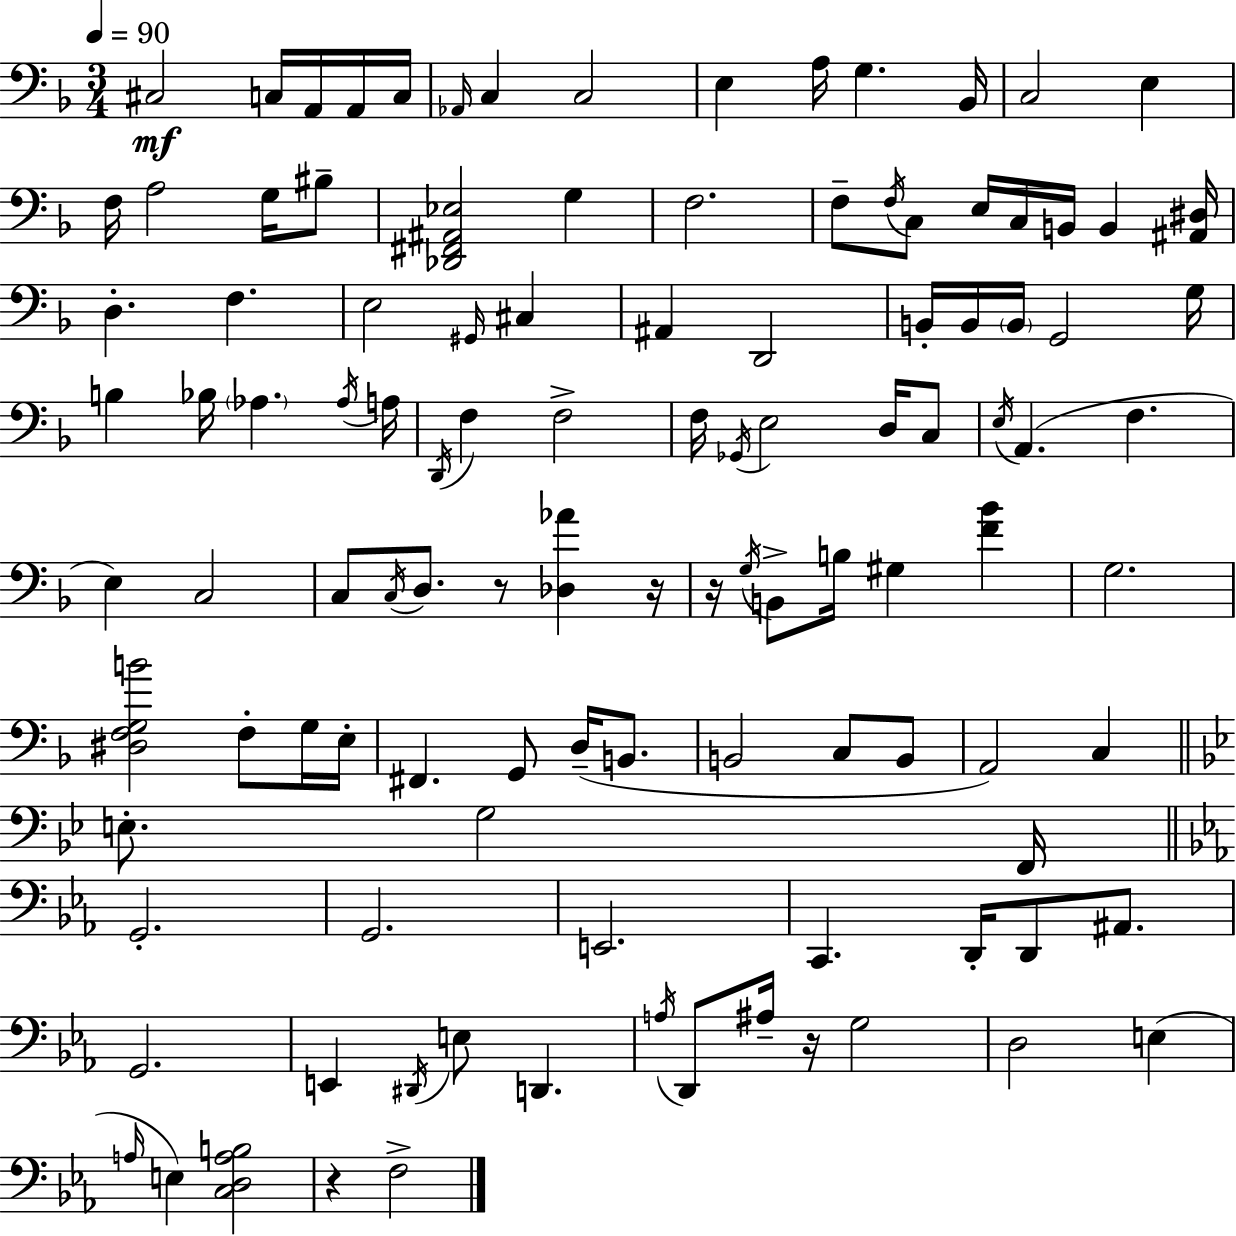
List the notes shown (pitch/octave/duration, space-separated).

C#3/h C3/s A2/s A2/s C3/s {Ab2/s} C3/q C3/h E3/q A3/s G3/q. Bb2/s C3/h E3/q F3/s A3/h G3/s B#3/e [Db2,F#2,A#2,Eb3]/h G3/q F3/h. F3/e {F3/s} C3/e E3/s C3/s B2/s B2/q [A#2,D#3]/s D3/q. F3/q. E3/h {G#2/s} C#3/q A#2/q D2/h B2/s B2/s B2/s G2/h G3/s B3/q Bb3/s Ab3/q. {Ab3/s} A3/s {D2/s} F3/q F3/h F3/s {Gb2/s} E3/h D3/s C3/e {E3/s} A2/q. F3/q. E3/q C3/h C3/e {C3/s} D3/e. R/e [Db3,Ab4]/q R/s R/s {G3/s} B2/e B3/s G#3/q [F4,Bb4]/q G3/h. [D#3,F3,G3,B4]/h F3/e G3/s E3/s F#2/q. G2/e D3/s B2/e. B2/h C3/e B2/e A2/h C3/q E3/e. G3/h F2/s G2/h. G2/h. E2/h. C2/q. D2/s D2/e A#2/e. G2/h. E2/q {D#2/s} E3/e D2/q. {A3/s} D2/e A#3/s R/s G3/h D3/h E3/q {A3/s} E3/q [C3,D3,A3,B3]/h R/q F3/h